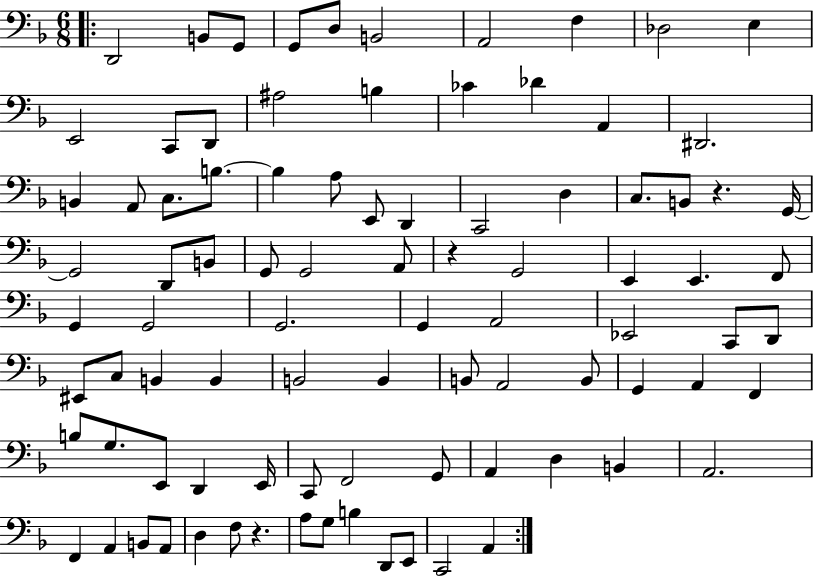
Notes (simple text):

D2/h B2/e G2/e G2/e D3/e B2/h A2/h F3/q Db3/h E3/q E2/h C2/e D2/e A#3/h B3/q Cb4/q Db4/q A2/q D#2/h. B2/q A2/e C3/e. B3/e. B3/q A3/e E2/e D2/q C2/h D3/q C3/e. B2/e R/q. G2/s G2/h D2/e B2/e G2/e G2/h A2/e R/q G2/h E2/q E2/q. F2/e G2/q G2/h G2/h. G2/q A2/h Eb2/h C2/e D2/e E#2/e C3/e B2/q B2/q B2/h B2/q B2/e A2/h B2/e G2/q A2/q F2/q B3/e G3/e. E2/e D2/q E2/s C2/e F2/h G2/e A2/q D3/q B2/q A2/h. F2/q A2/q B2/e A2/e D3/q F3/e R/q. A3/e G3/e B3/q D2/e E2/e C2/h A2/q